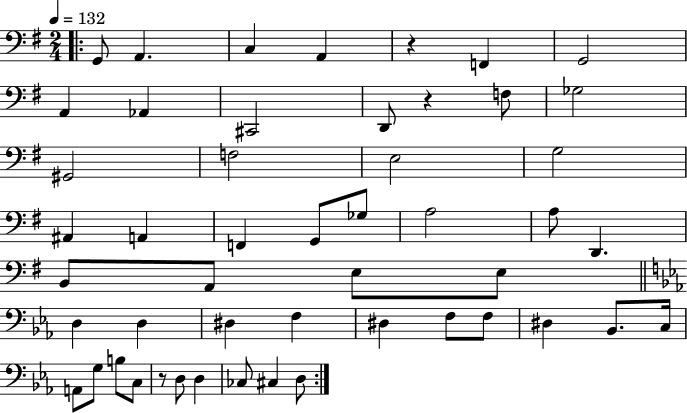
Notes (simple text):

G2/e A2/q. C3/q A2/q R/q F2/q G2/h A2/q Ab2/q C#2/h D2/e R/q F3/e Gb3/h G#2/h F3/h E3/h G3/h A#2/q A2/q F2/q G2/e Gb3/e A3/h A3/e D2/q. B2/e A2/e E3/e E3/e D3/q D3/q D#3/q F3/q D#3/q F3/e F3/e D#3/q Bb2/e. C3/s A2/e G3/e B3/e C3/e R/e D3/e D3/q Cb3/e C#3/q D3/e